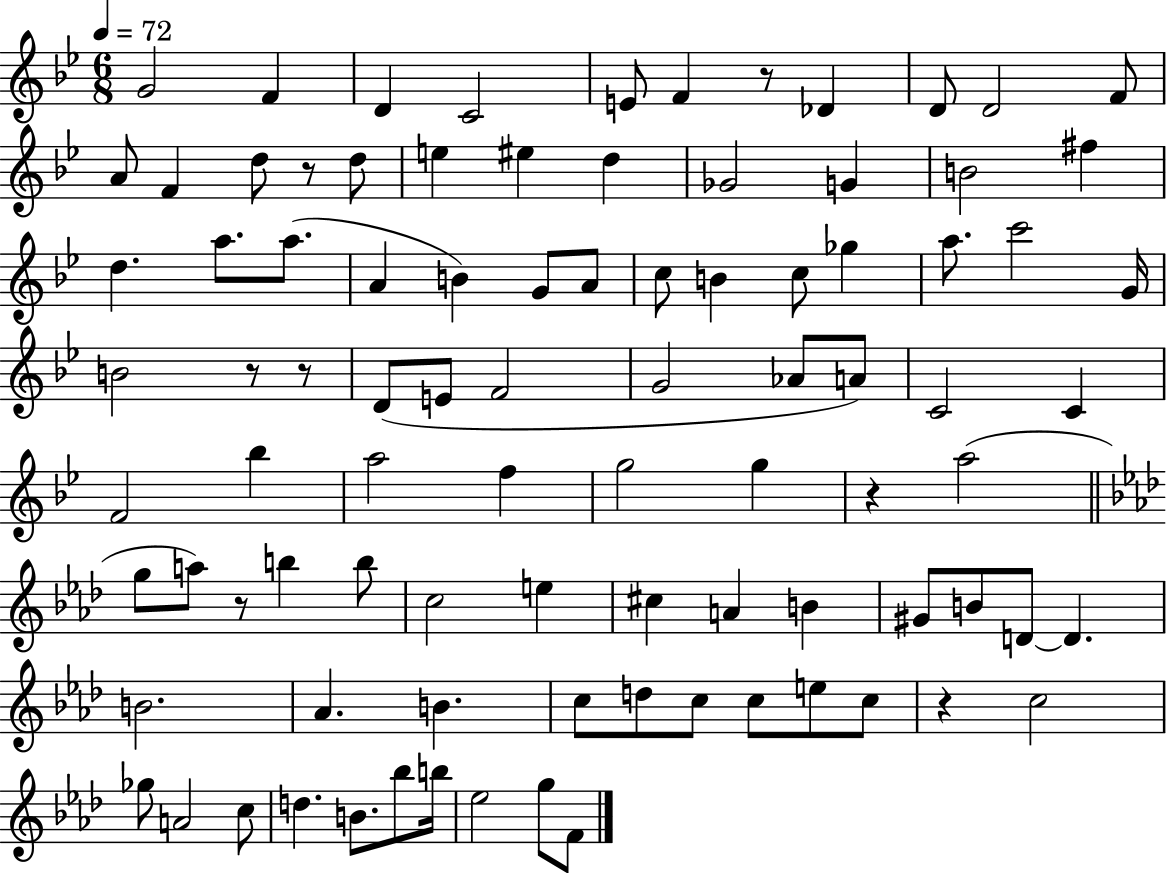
G4/h F4/q D4/q C4/h E4/e F4/q R/e Db4/q D4/e D4/h F4/e A4/e F4/q D5/e R/e D5/e E5/q E#5/q D5/q Gb4/h G4/q B4/h F#5/q D5/q. A5/e. A5/e. A4/q B4/q G4/e A4/e C5/e B4/q C5/e Gb5/q A5/e. C6/h G4/s B4/h R/e R/e D4/e E4/e F4/h G4/h Ab4/e A4/e C4/h C4/q F4/h Bb5/q A5/h F5/q G5/h G5/q R/q A5/h G5/e A5/e R/e B5/q B5/e C5/h E5/q C#5/q A4/q B4/q G#4/e B4/e D4/e D4/q. B4/h. Ab4/q. B4/q. C5/e D5/e C5/e C5/e E5/e C5/e R/q C5/h Gb5/e A4/h C5/e D5/q. B4/e. Bb5/e B5/s Eb5/h G5/e F4/e